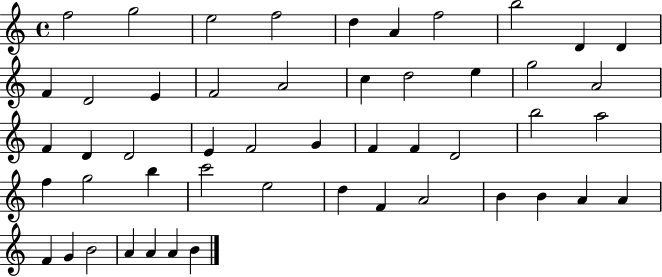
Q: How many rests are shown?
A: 0